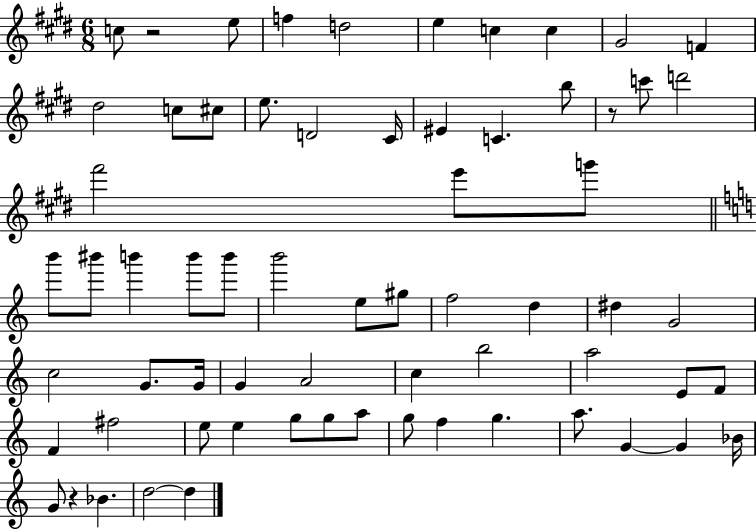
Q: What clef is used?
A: treble